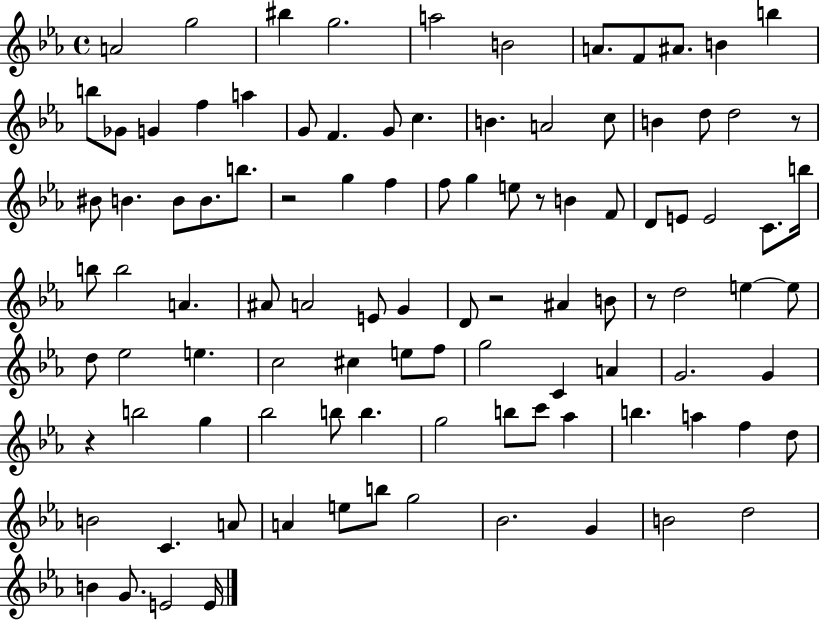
X:1
T:
M:C
L:1/8
K:Eb
=A4 g4 | ^b2 g6 | =a4 =B4 | =A3/2 F ^A3/2 =B2 =b2 |
=b _G =G2 f2 =a2 | G F3 G c3 | =B3 =A4 c | =B2 d d4 z |
^B =B3 =B =B3/2 =b3/2 | z4 g2 f2 | f g2 =e z =B2 F | D =E =E4 C3/2 =b/2 |
=b =b4 =A3 | ^A =A4 =E G2 | D z4 ^A2 =B | z d4 =e2- =e |
d e4 =e3 | c4 ^c2 =e f | g4 C2 =A2 | G6 G2 |
z2 =b4 g2 | b4 =b =b3 | g4 =b c' a2 | =b3 =a2 f2 d |
=B4 C3 =A | =A2 =e =b g4 | B6 G2 | =B4 d4 |
=B2 G3/2 =E4 =E/2 |]